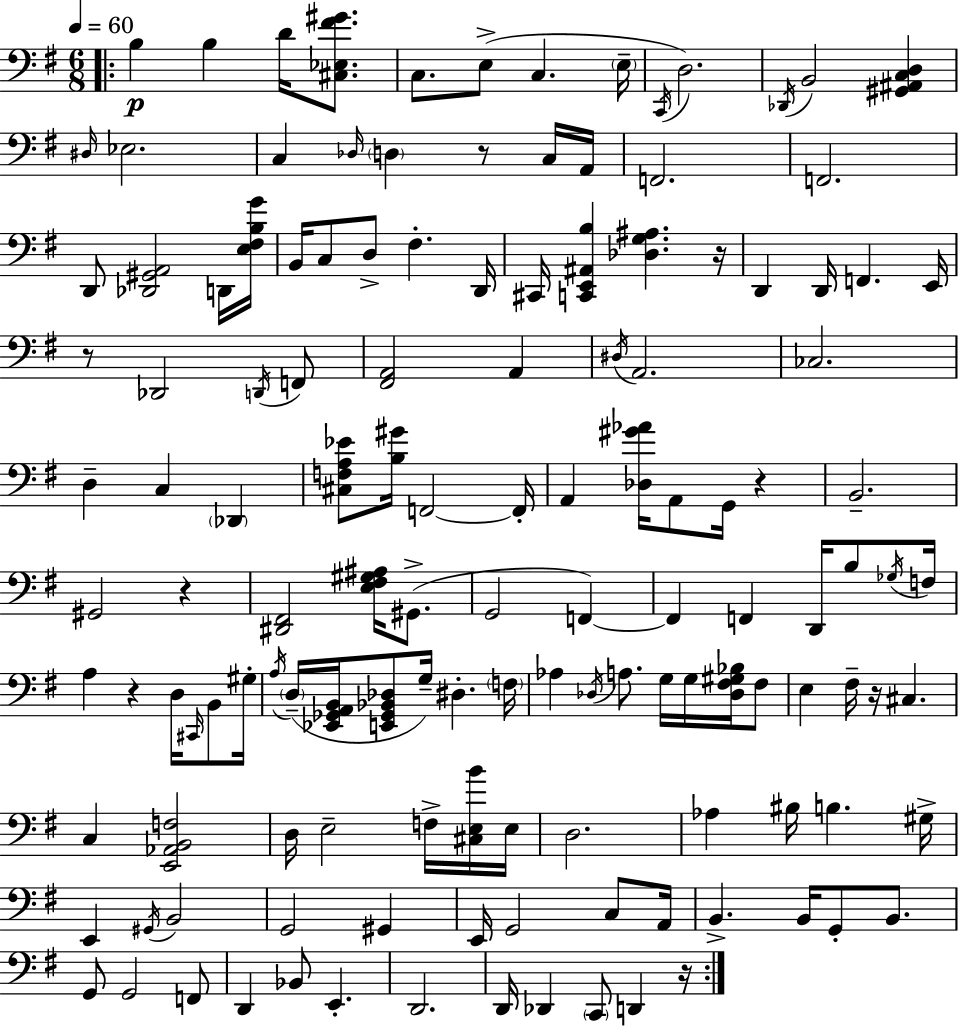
{
  \clef bass
  \numericTimeSignature
  \time 6/8
  \key e \minor
  \tempo 4 = 60
  \repeat volta 2 { \bar ".|:" b4\p b4 d'16 <cis ees fis' gis'>8. | c8. e8->( c4. \parenthesize e16-- | \acciaccatura { c,16 } d2.) | \acciaccatura { des,16 } b,2 <gis, ais, c d>4 | \break \grace { dis16 } ees2. | c4 \grace { des16 } \parenthesize d4 r8 c16 a,16 | f,2. | f,2. | \break d,8 <des, gis, a,>2 d,16 <e fis b g'>16 | b,16 c8 d8-> fis4.-. d,16 | cis,16 <c, e, ais, b>4 <des g ais>4. r16 | d,4 d,16 f,4. e,16 | \break r8 des,2 \acciaccatura { d,16 } f,8 | <fis, a,>2 a,4 | \acciaccatura { dis16 } a,2. | ces2. | \break d4-- c4 \parenthesize des,4 | <cis f a ees'>8 <b gis'>16 f,2~ f,16-. | a,4 <des gis' aes'>16 a,8 g,16 r4 | b,2.-- | \break gis,2 r4 | <dis, fis,>2 <e fis gis ais>16 gis,8.->( | g,2 f,4~) | f,4 f,4 d,16 b8 \acciaccatura { ges16 } f16 | \break a4 r4 d16 \grace { cis,16 } b,8 gis16-. | \acciaccatura { a16 }( \parenthesize d16-- <ees, ges, a, b,>16 <e, ges, bes, des>8 g16--) dis4.-. \parenthesize f16 | aes4 \acciaccatura { des16 } a8. g16 g16 <des fis gis bes>16 fis8 | e4 fis16-- r16 cis4. | \break c4 <e, aes, b, f>2 | d16 e2-- f16-> <cis e b'>16 e16 | d2. | aes4 bis16 b4. gis16-> | \break e,4 \acciaccatura { gis,16 } b,2 | g,2 gis,4 | e,16 g,2 c8 a,16 | b,4.-> b,16 g,8-. b,8. | \break g,8 g,2 f,8 | d,4 bes,8 e,4.-. | d,2. | d,16 des,4 \parenthesize c,8 d,4 r16 | \break }
}